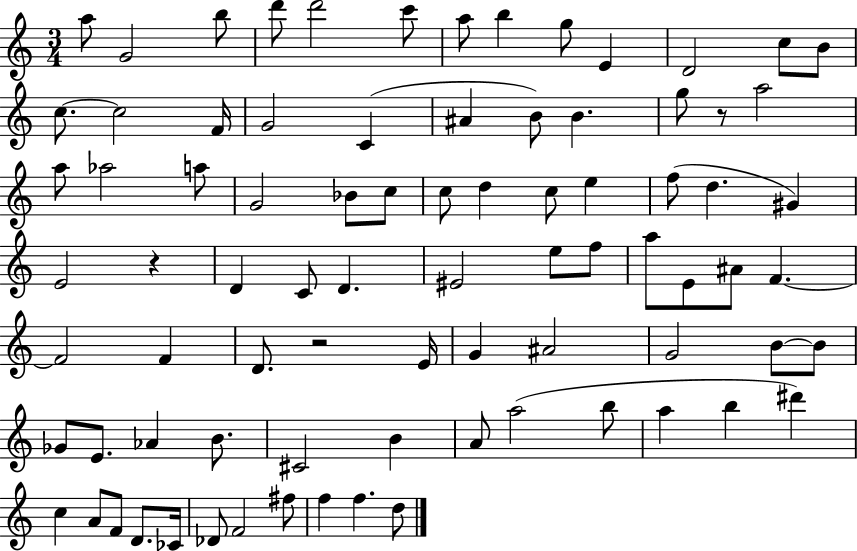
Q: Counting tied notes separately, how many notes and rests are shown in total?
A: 82